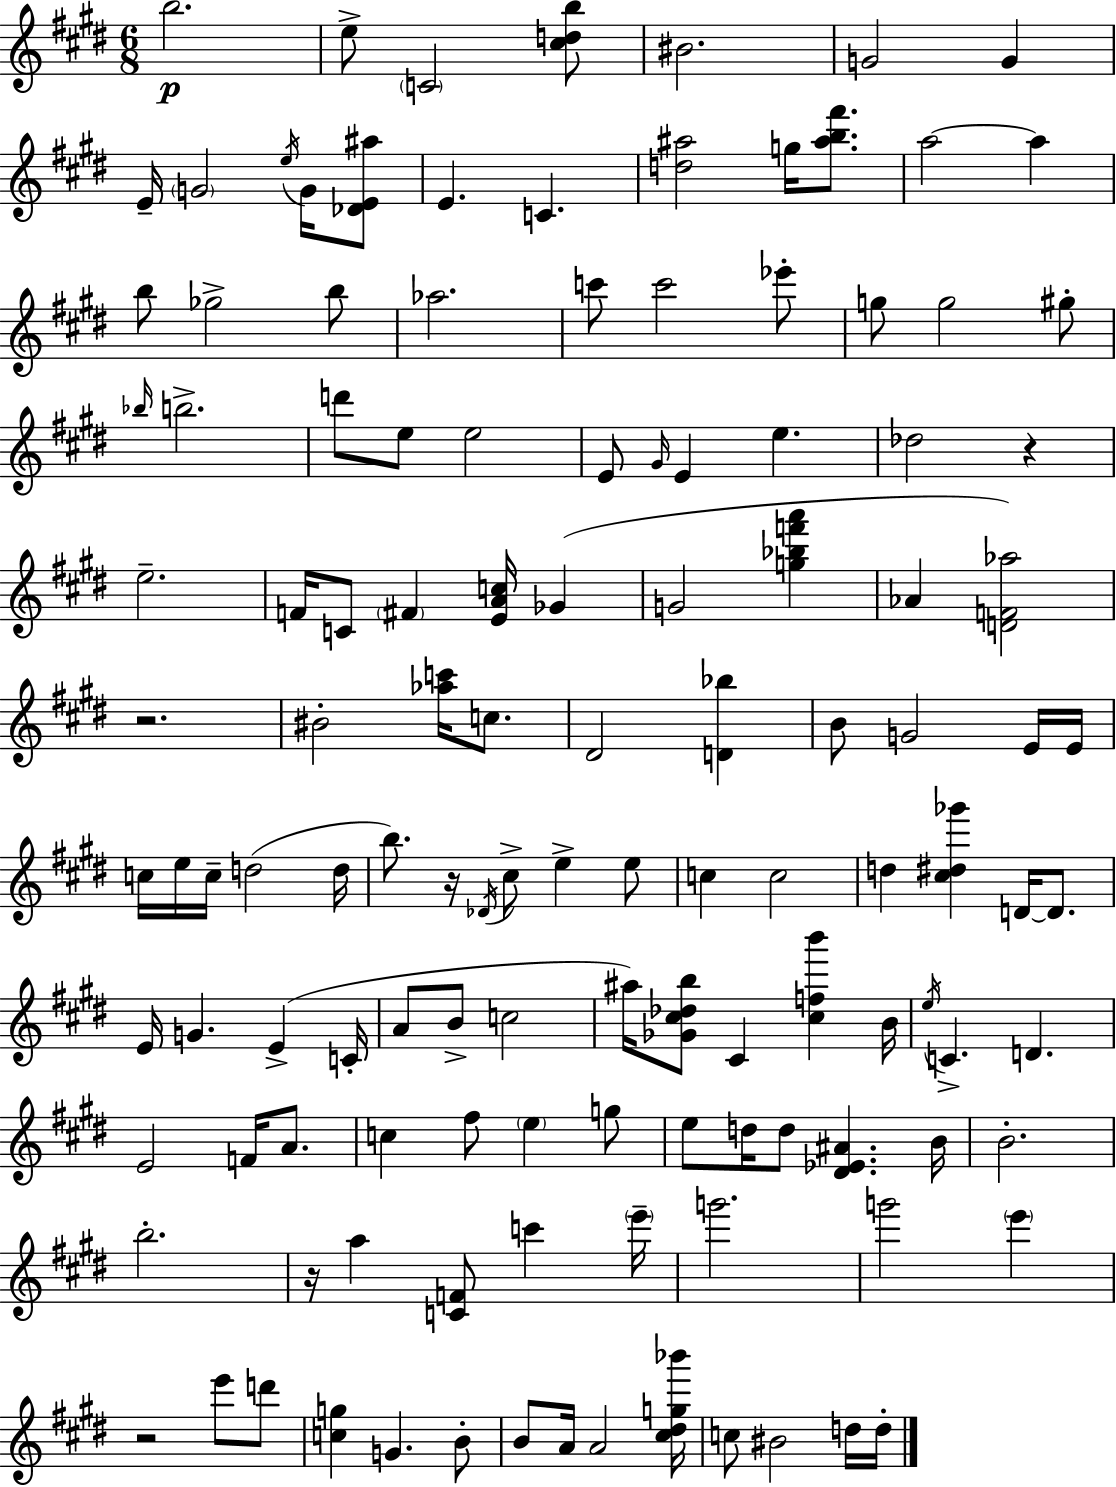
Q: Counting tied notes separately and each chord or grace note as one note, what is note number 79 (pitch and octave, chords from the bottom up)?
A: A4